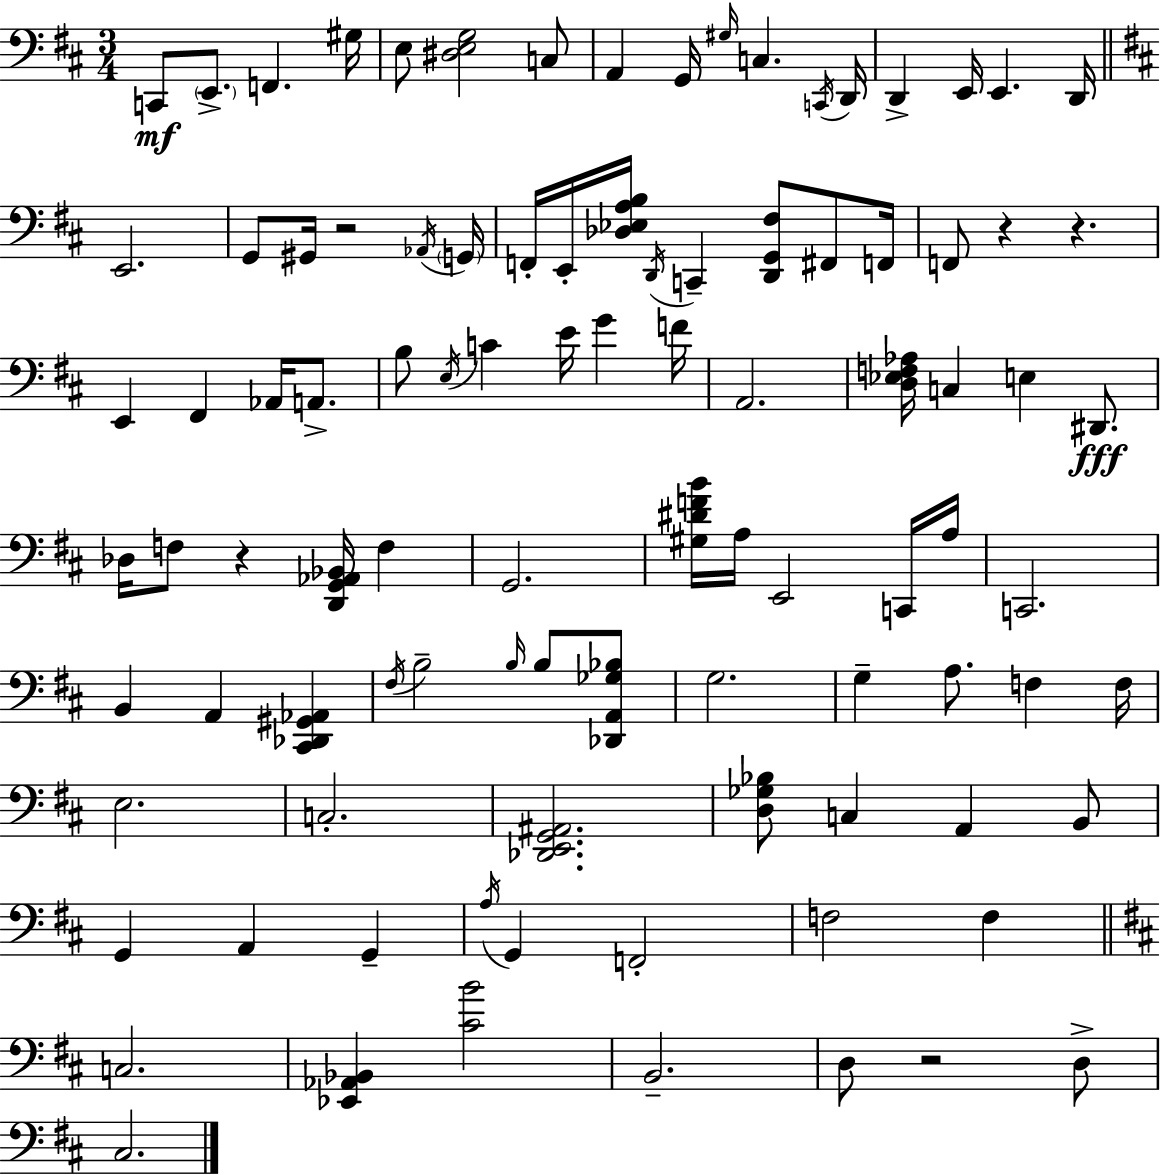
{
  \clef bass
  \numericTimeSignature
  \time 3/4
  \key d \major
  c,8\mf \parenthesize e,8.-> f,4. gis16 | e8 <dis e g>2 c8 | a,4 g,16 \grace { gis16 } c4. \acciaccatura { c,16 } d,16 | d,4-> e,16 e,4. d,16 | \break \bar "||" \break \key d \major e,2. | g,8 gis,16 r2 \acciaccatura { aes,16 } \parenthesize g,16 | f,16-. e,16-. <des ees a b>16 \acciaccatura { d,16 } c,4-- <d, g, fis>8 fis,8 f,16 | f,8 r4 r4. | \break e,4 fis,4 aes,16 a,8.-> | b8 \acciaccatura { e16 } c'4 e'16 g'4 f'16 | a,2. | <d ees f aes>16 c4 e4 dis,8.\fff | \break des16 f8 r4 <d, g, aes, bes,>16 f4 | g,2. | <gis dis' f' b'>16 a16 e,2 c,16 a16 | c,2. | \break b,4 a,4 <cis, des, gis, aes,>4 | \acciaccatura { fis16 } b2-- \grace { b16 } b8 <des, a, ges bes>8 | g2. | g4-- a8. f4 f16 | \break e2. | c2.-. | <des, e, g, ais,>2. | <d ges bes>8 c4 a,4 b,8 | \break g,4 a,4 g,4-- | \acciaccatura { a16 } g,4 f,2-. | f2 f4 | \bar "||" \break \key b \minor c2. | <ees, aes, bes,>4 <cis' b'>2 | b,2.-- | d8 r2 d8-> | \break cis2. | \bar "|."
}